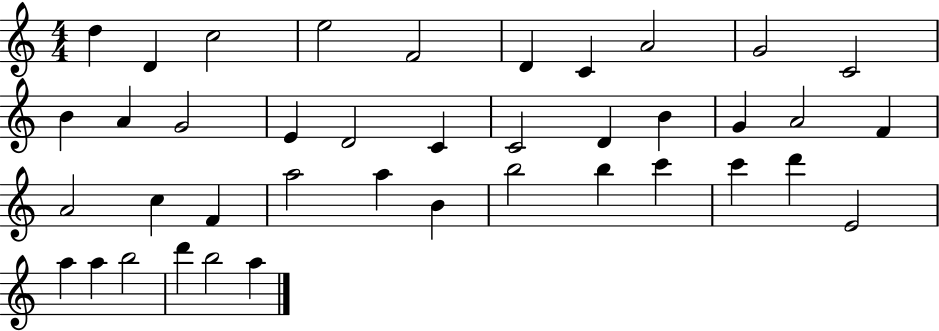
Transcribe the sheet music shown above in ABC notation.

X:1
T:
M:4/4
L:1/8
K:C
d2 D2 c4 | e4 F4 | D2 C2 A4 | G4 C4 |
B2 A2 G4 | E2 D4 C2 | C4 D2 B2 | G2 A4 F2 |
A4 c2 F2 | a4 a2 B2 | b4 b2 c'2 | c'2 d'2 E4 |
a2 a2 b4 | d'2 b4 a2 |]